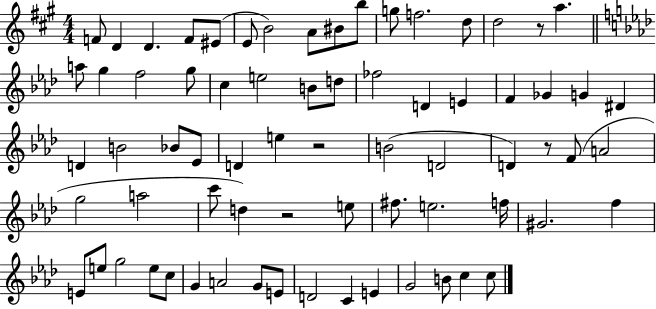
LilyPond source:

{
  \clef treble
  \numericTimeSignature
  \time 4/4
  \key a \major
  f'8 d'4 d'4. f'8 eis'8( | e'8 b'2) a'8 bis'8 b''8 | g''8 f''2. d''8 | d''2 r8 a''4. | \break \bar "||" \break \key f \minor a''8 g''4 f''2 g''8 | c''4 e''2 b'8 d''8 | fes''2 d'4 e'4 | f'4 ges'4 g'4 dis'4 | \break d'4 b'2 bes'8 ees'8 | d'4 e''4 r2 | b'2( d'2 | d'4) r8 f'8( a'2 | \break g''2 a''2 | c'''8 d''4) r2 e''8 | fis''8. e''2. f''16 | gis'2. f''4 | \break e'8 e''8 g''2 e''8 c''8 | g'4 a'2 g'8 e'8 | d'2 c'4 e'4 | g'2 b'8 c''4 c''8 | \break \bar "|."
}